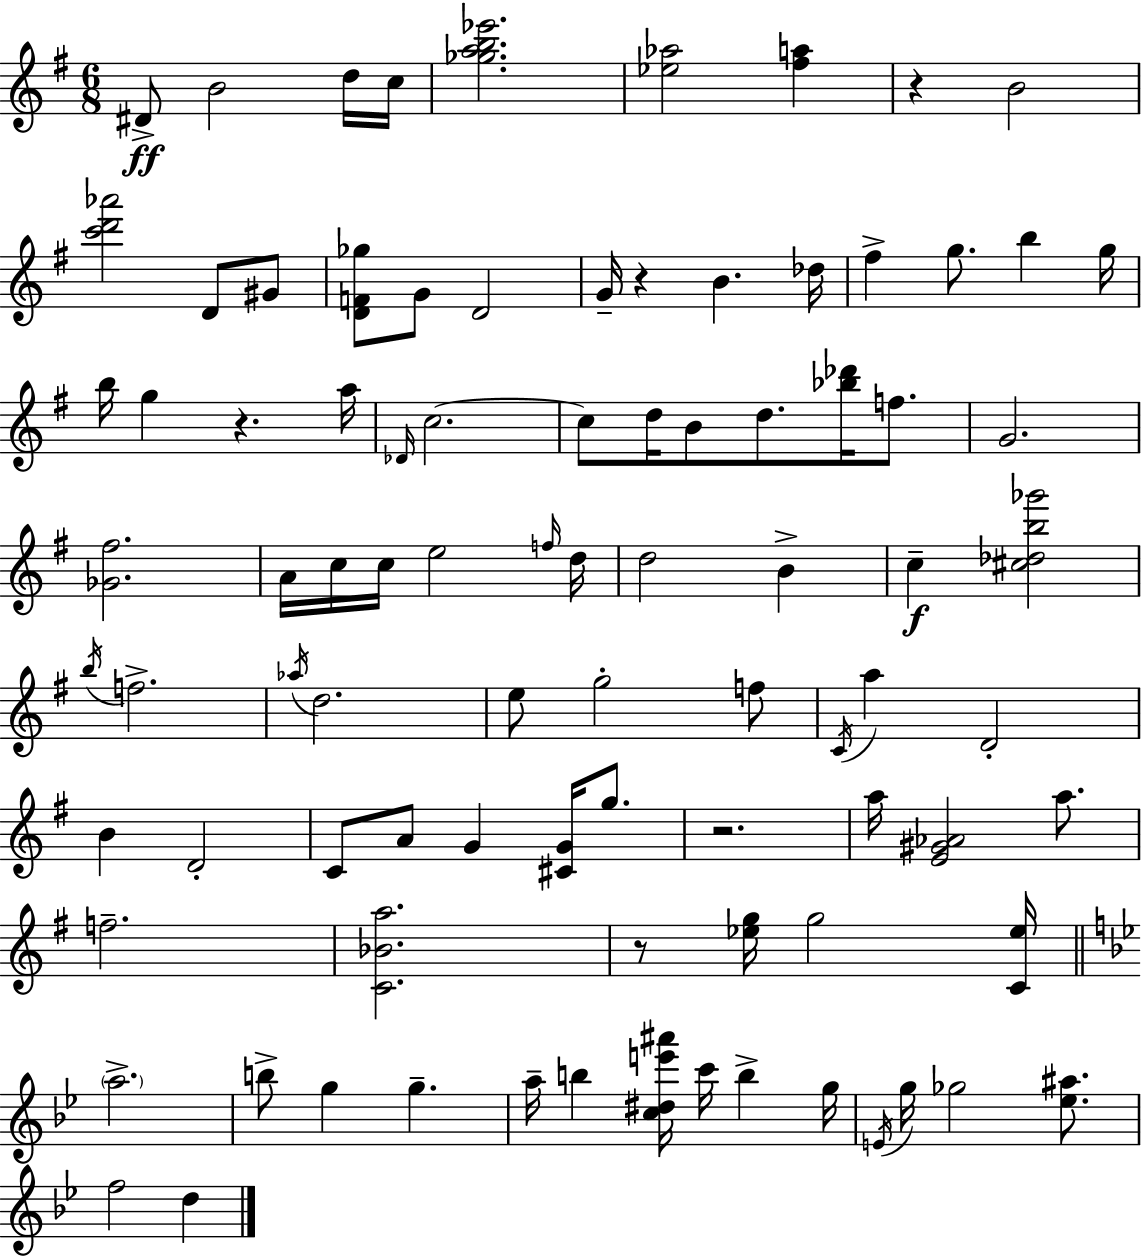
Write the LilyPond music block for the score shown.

{
  \clef treble
  \numericTimeSignature
  \time 6/8
  \key g \major
  dis'8->\ff b'2 d''16 c''16 | <ges'' a'' b'' ees'''>2. | <ees'' aes''>2 <fis'' a''>4 | r4 b'2 | \break <c''' d''' aes'''>2 d'8 gis'8 | <d' f' ges''>8 g'8 d'2 | g'16-- r4 b'4. des''16 | fis''4-> g''8. b''4 g''16 | \break b''16 g''4 r4. a''16 | \grace { des'16 } c''2.~ | c''8 d''16 b'8 d''8. <bes'' des'''>16 f''8. | g'2. | \break <ges' fis''>2. | a'16 c''16 c''16 e''2 \grace { f''16 } d''16 | d''2 b'4-> | c''4--\f <cis'' des'' b'' ges'''>2 | \break \acciaccatura { b''16 } f''2.-> | \acciaccatura { aes''16 } d''2. | e''8 g''2-. f''8 | \acciaccatura { c'16 } a''4 d'2-. | \break b'4 d'2-. | c'8 a'8 g'4 <cis' g'>16 g''8. | r2. | a''16 <e' gis' aes'>2 a''8. | \break f''2.-- | <c' bes' a''>2. | r8 <ees'' g''>16 g''2 <c' ees''>16 | \bar "||" \break \key g \minor \parenthesize a''2.-> | b''8-> g''4 g''4.-- | a''16-- b''4 <c'' dis'' e''' ais'''>16 c'''16 b''4-> g''16 | \acciaccatura { e'16 } g''16 ges''2 <ees'' ais''>8. | \break f''2 d''4 | \bar "|."
}